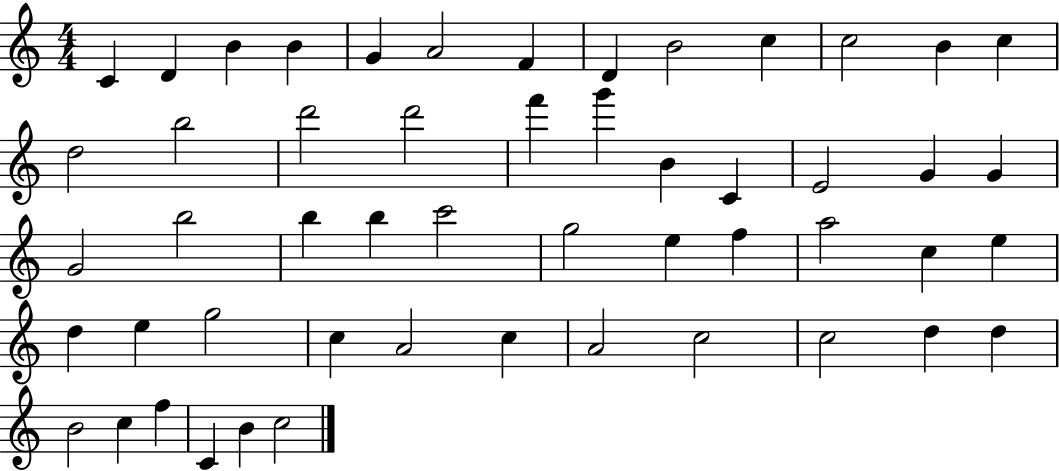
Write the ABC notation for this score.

X:1
T:
M:4/4
L:1/8
K:C
C2 D2 B2 B2 | G2 A4 F2 | D2 B4 c2 | c4 B2 c2 |
d4 b4 | d'4 d'4 | f'2 g'2 B2 C2 | E4 G2 G2 |
G4 b4 | b2 b2 c'4 | g4 e2 f2 | a4 c2 e2 |
d2 e2 g4 | c2 A4 c2 | A4 c4 | c4 d2 d2 |
B4 c2 f2 | C2 B2 c4 |]